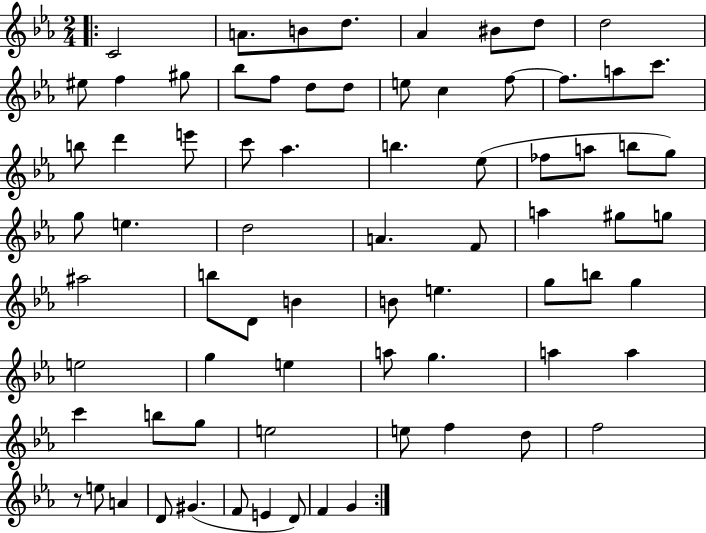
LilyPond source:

{
  \clef treble
  \numericTimeSignature
  \time 2/4
  \key ees \major
  \repeat volta 2 { \bar ".|:" c'2 | a'8. b'8 d''8. | aes'4 bis'8 d''8 | d''2 | \break eis''8 f''4 gis''8 | bes''8 f''8 d''8 d''8 | e''8 c''4 f''8~ | f''8. a''8 c'''8. | \break b''8 d'''4 e'''8 | c'''8 aes''4. | b''4. ees''8( | fes''8 a''8 b''8 g''8) | \break g''8 e''4. | d''2 | a'4. f'8 | a''4 gis''8 g''8 | \break ais''2 | b''8 d'8 b'4 | b'8 e''4. | g''8 b''8 g''4 | \break e''2 | g''4 e''4 | a''8 g''4. | a''4 a''4 | \break c'''4 b''8 g''8 | e''2 | e''8 f''4 d''8 | f''2 | \break r8 e''8 a'4 | d'8 gis'4.( | f'8 e'4 d'8) | f'4 g'4 | \break }
}